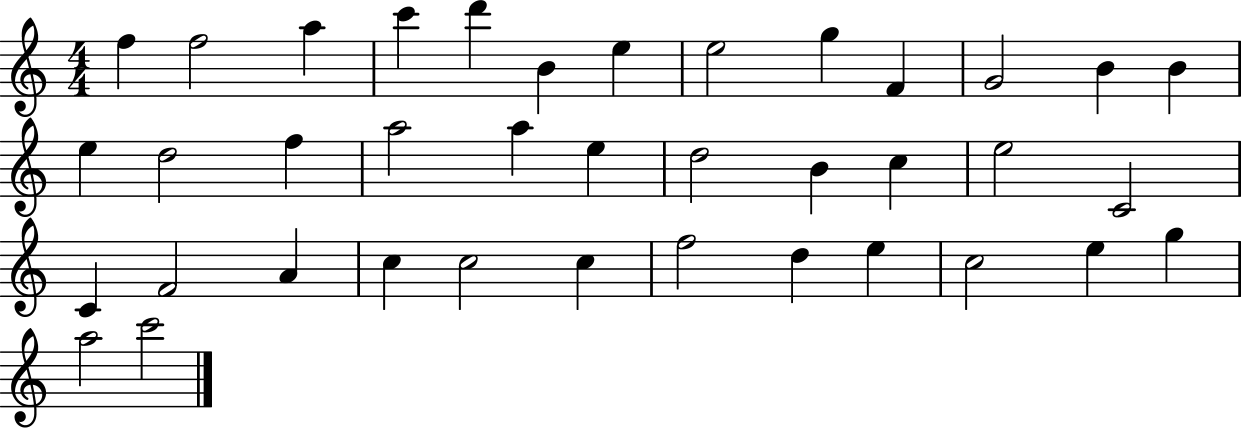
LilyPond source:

{
  \clef treble
  \numericTimeSignature
  \time 4/4
  \key c \major
  f''4 f''2 a''4 | c'''4 d'''4 b'4 e''4 | e''2 g''4 f'4 | g'2 b'4 b'4 | \break e''4 d''2 f''4 | a''2 a''4 e''4 | d''2 b'4 c''4 | e''2 c'2 | \break c'4 f'2 a'4 | c''4 c''2 c''4 | f''2 d''4 e''4 | c''2 e''4 g''4 | \break a''2 c'''2 | \bar "|."
}